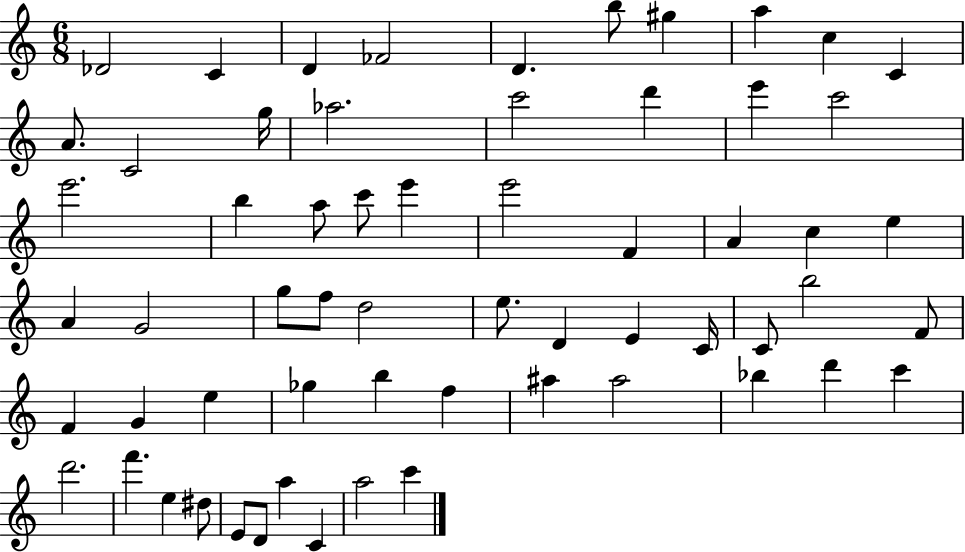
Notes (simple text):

Db4/h C4/q D4/q Fb4/h D4/q. B5/e G#5/q A5/q C5/q C4/q A4/e. C4/h G5/s Ab5/h. C6/h D6/q E6/q C6/h E6/h. B5/q A5/e C6/e E6/q E6/h F4/q A4/q C5/q E5/q A4/q G4/h G5/e F5/e D5/h E5/e. D4/q E4/q C4/s C4/e B5/h F4/e F4/q G4/q E5/q Gb5/q B5/q F5/q A#5/q A#5/h Bb5/q D6/q C6/q D6/h. F6/q. E5/q D#5/e E4/e D4/e A5/q C4/q A5/h C6/q